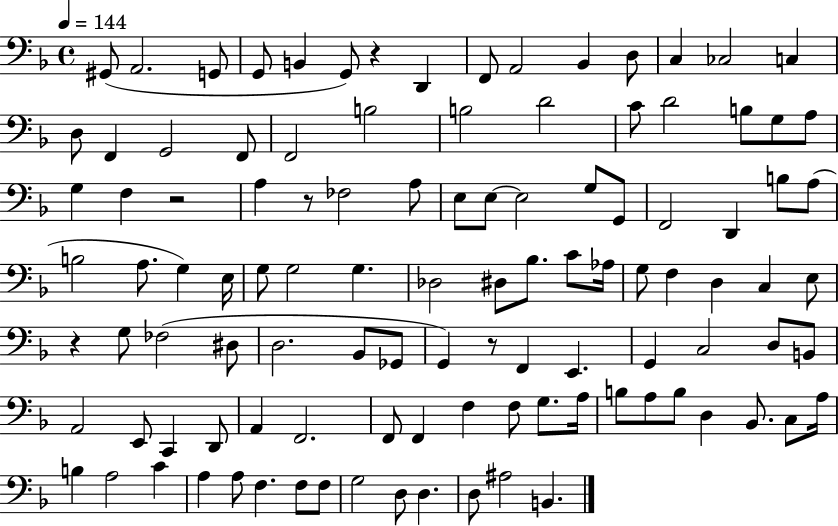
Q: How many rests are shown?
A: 5